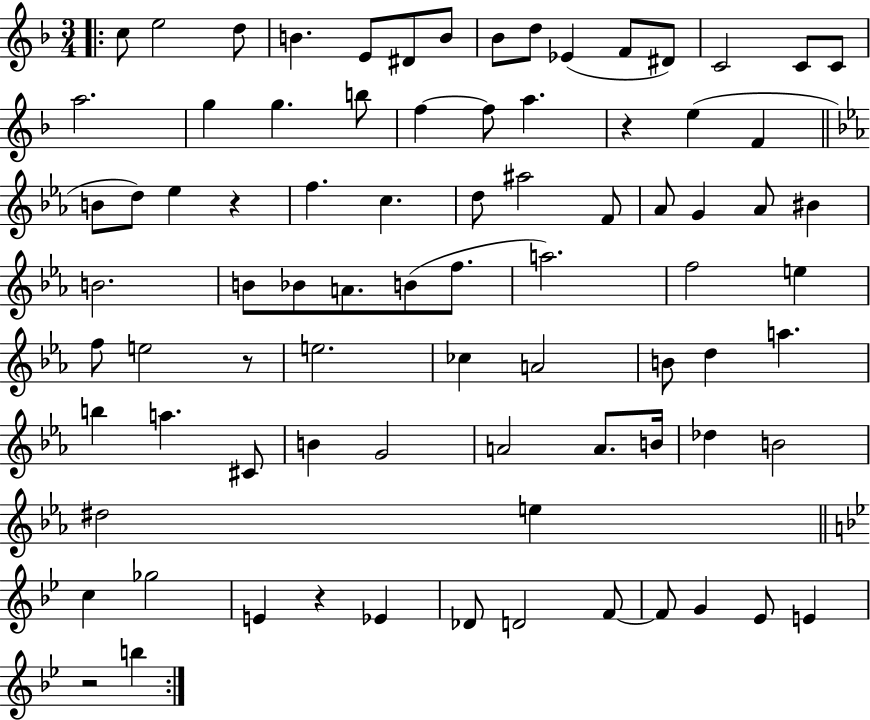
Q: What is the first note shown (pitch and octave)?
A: C5